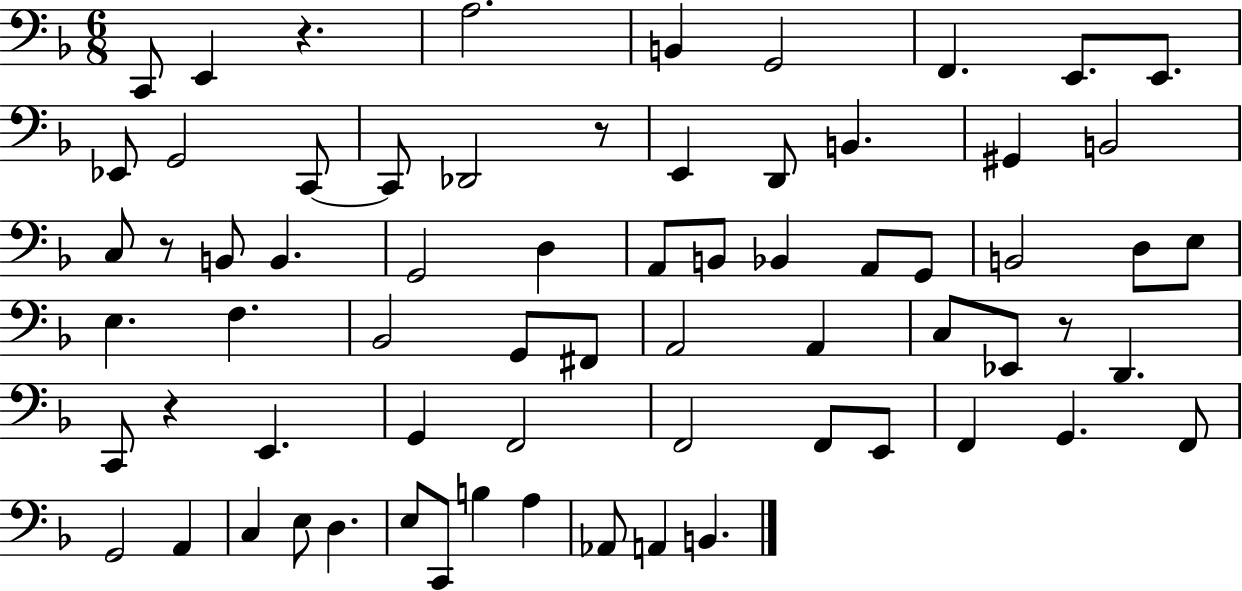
C2/e E2/q R/q. A3/h. B2/q G2/h F2/q. E2/e. E2/e. Eb2/e G2/h C2/e C2/e Db2/h R/e E2/q D2/e B2/q. G#2/q B2/h C3/e R/e B2/e B2/q. G2/h D3/q A2/e B2/e Bb2/q A2/e G2/e B2/h D3/e E3/e E3/q. F3/q. Bb2/h G2/e F#2/e A2/h A2/q C3/e Eb2/e R/e D2/q. C2/e R/q E2/q. G2/q F2/h F2/h F2/e E2/e F2/q G2/q. F2/e G2/h A2/q C3/q E3/e D3/q. E3/e C2/e B3/q A3/q Ab2/e A2/q B2/q.